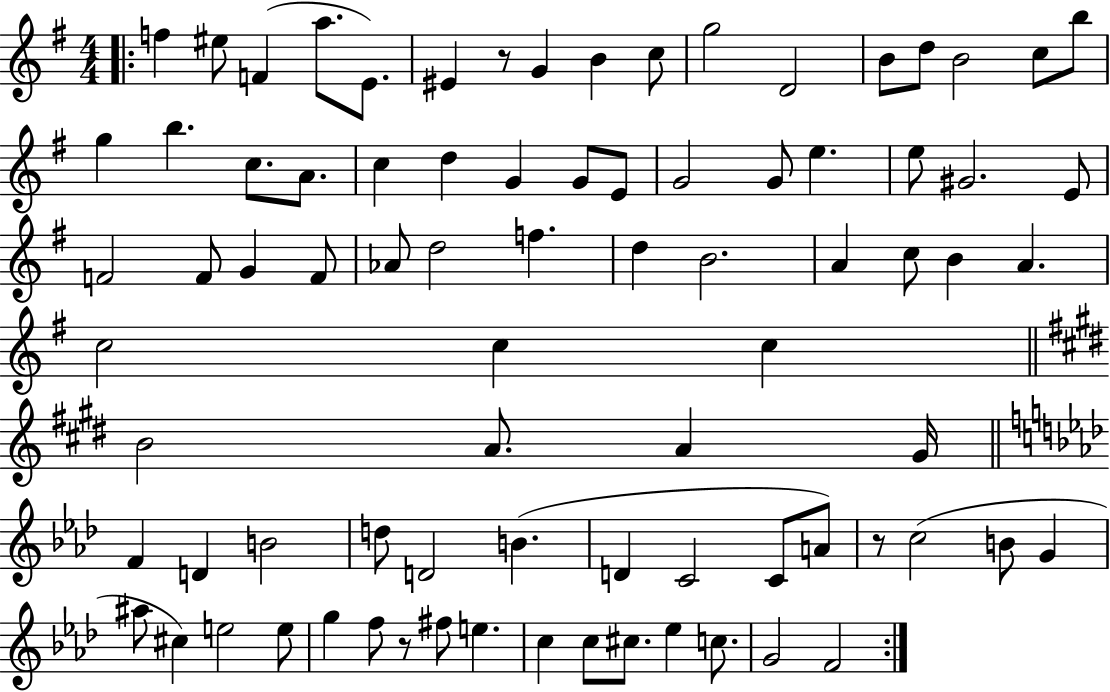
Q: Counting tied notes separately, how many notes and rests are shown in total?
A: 82